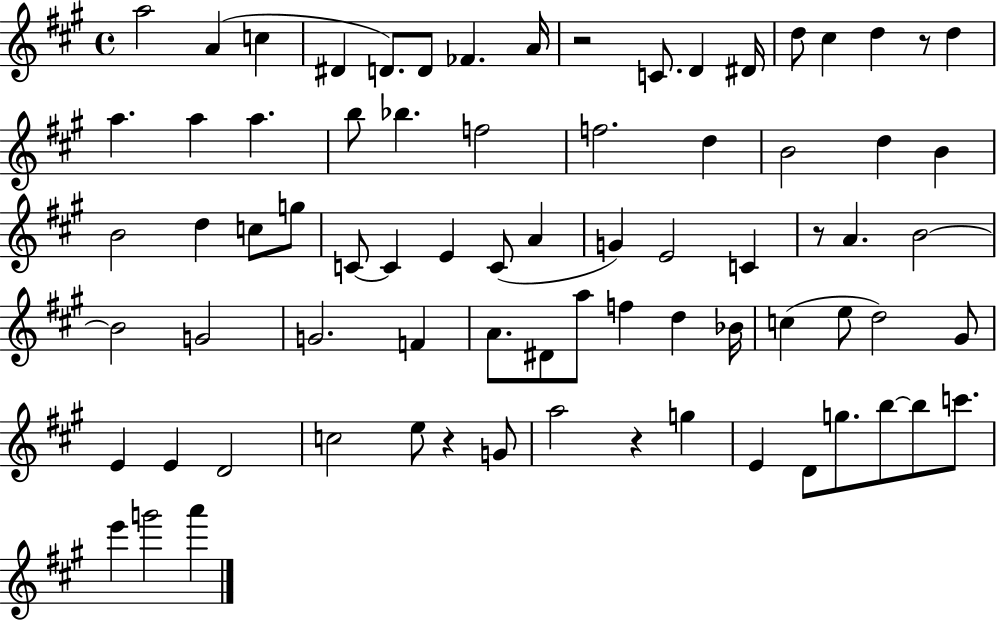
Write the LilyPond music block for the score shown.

{
  \clef treble
  \time 4/4
  \defaultTimeSignature
  \key a \major
  a''2 a'4( c''4 | dis'4 d'8.) d'8 fes'4. a'16 | r2 c'8. d'4 dis'16 | d''8 cis''4 d''4 r8 d''4 | \break a''4. a''4 a''4. | b''8 bes''4. f''2 | f''2. d''4 | b'2 d''4 b'4 | \break b'2 d''4 c''8 g''8 | c'8~ c'4 e'4 c'8( a'4 | g'4) e'2 c'4 | r8 a'4. b'2~ | \break b'2 g'2 | g'2. f'4 | a'8. dis'8 a''8 f''4 d''4 bes'16 | c''4( e''8 d''2) gis'8 | \break e'4 e'4 d'2 | c''2 e''8 r4 g'8 | a''2 r4 g''4 | e'4 d'8 g''8. b''8~ b''8 c'''8. | \break e'''4 g'''2 a'''4 | \bar "|."
}